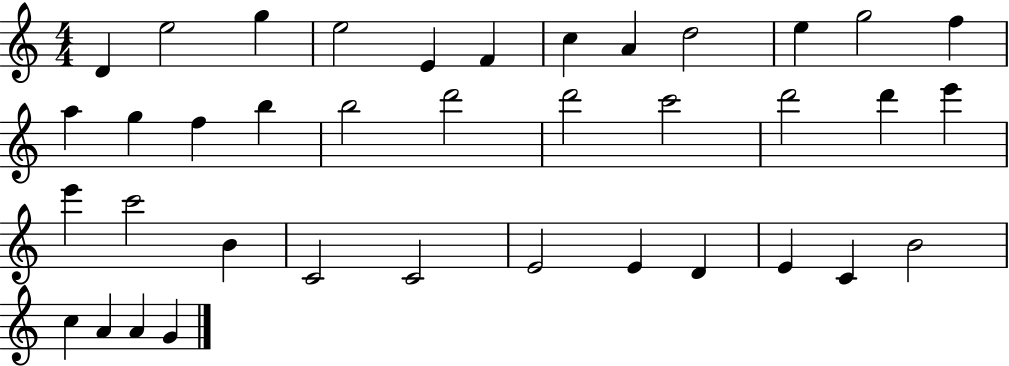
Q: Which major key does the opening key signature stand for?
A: C major